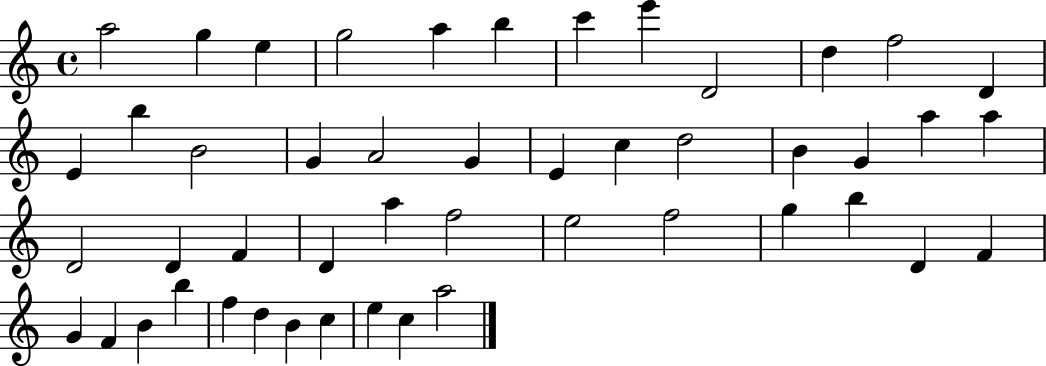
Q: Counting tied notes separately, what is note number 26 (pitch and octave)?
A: D4